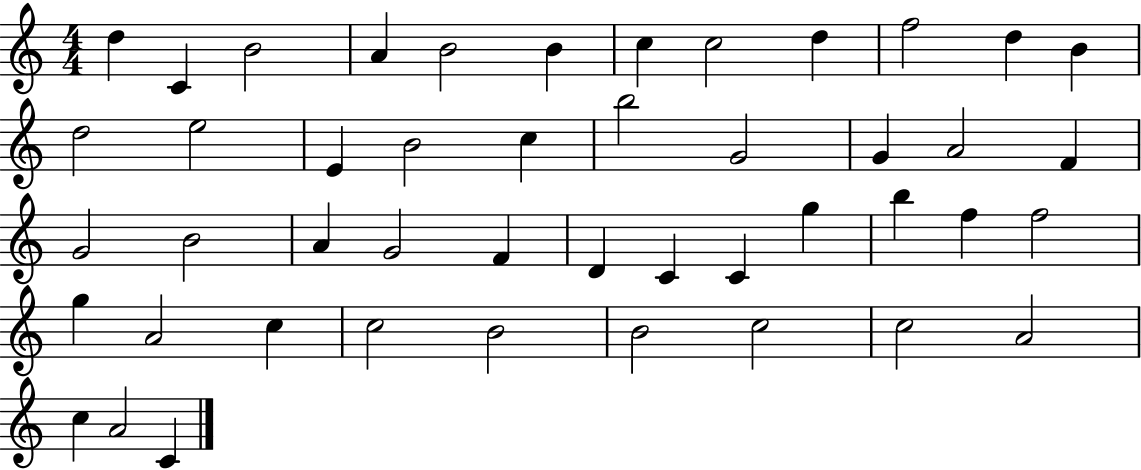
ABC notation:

X:1
T:
M:4/4
L:1/8
K:C
d2 C2 B4 | A2 B4 B2 | c2 c4 d2 | f4 d2 B2 |
d4 e4 | E2 B4 c2 | b4 G4 | G2 A4 F2 |
G4 B4 | A2 G4 F2 | D2 C2 C2 g2 | b2 f2 f4 |
g2 A4 c2 | c4 B4 | B4 c4 | c4 A4 |
c2 A4 C2 |]